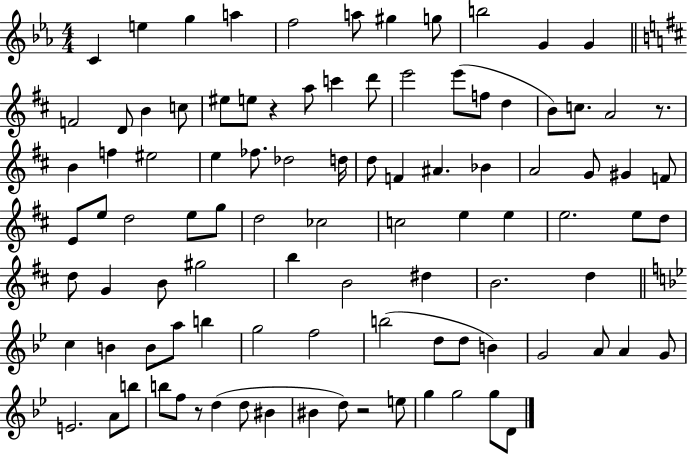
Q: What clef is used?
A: treble